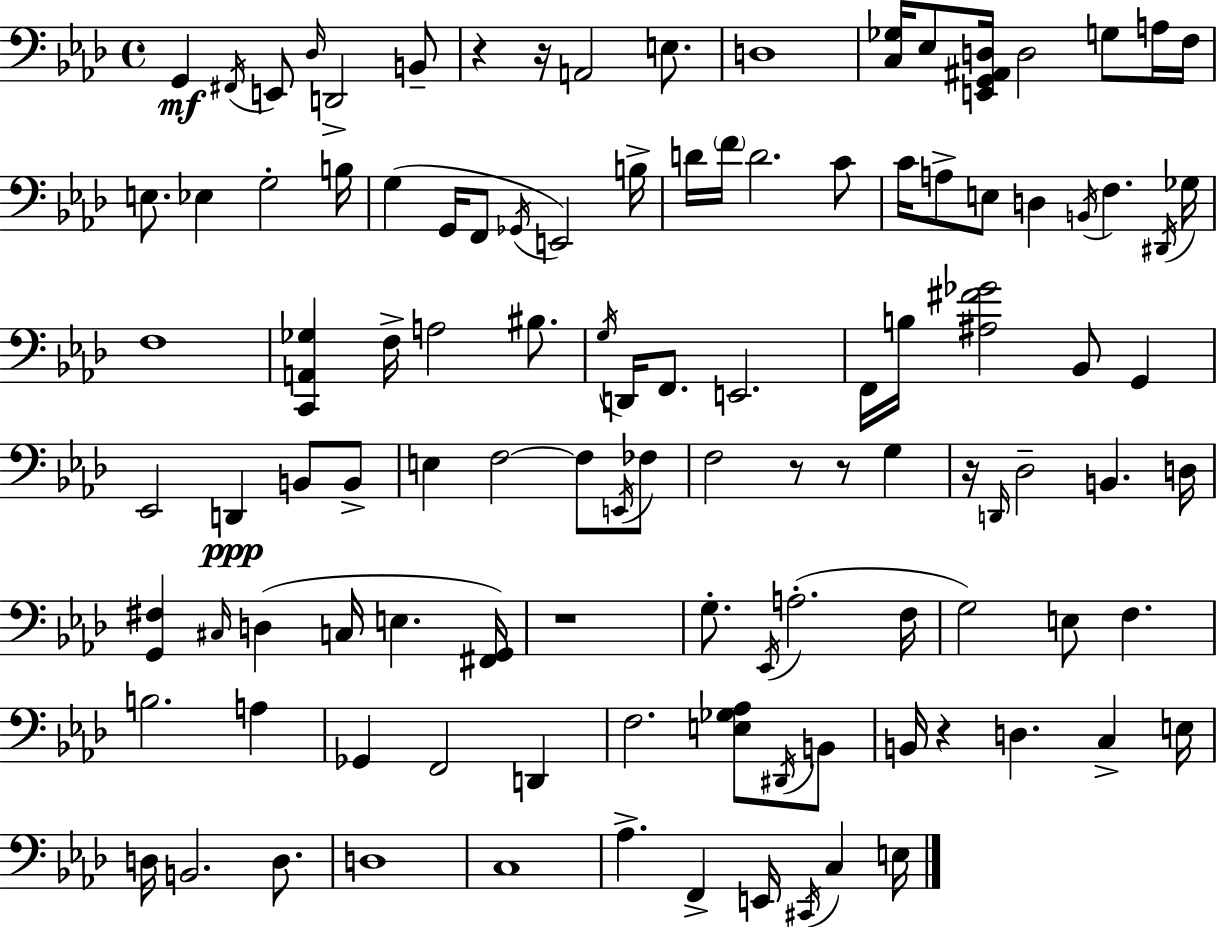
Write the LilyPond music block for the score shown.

{
  \clef bass
  \time 4/4
  \defaultTimeSignature
  \key aes \major
  g,4\mf \acciaccatura { fis,16 } e,8 \grace { des16 } d,2-> b,8-- | r4 r16 a,2 e8. | d1 | <c ges>16 ees8 <e, g, ais, d>16 d2 g8 a16 f16 | \break e8. ees4 g2-. b16 | g4( g,16 f,8 \acciaccatura { ges,16 }) e,2 b16-> | d'16 \parenthesize f'16 d'2. c'8 | c'16 a8-> e8 d4 \acciaccatura { b,16 } f4. \acciaccatura { dis,16 } ges16 | \break f1 | <c, a, ges>4 f16-> a2 bis8. | \acciaccatura { g16 } d,16 f,8. e,2. | f,16 b16 <ais fis' ges'>2 bes,8 g,4 | \break ees,2 d,4\ppp b,8 b,8-> | e4 f2~ f8 \acciaccatura { e,16 } fes8 | f2 r8 r8 g4 | r16 \grace { d,16 } des2-- b,4. d16 | \break <g, fis>4 \grace { cis16 } d4( c16 e4. <fis, g,>16) | r1 | g8.-. \acciaccatura { ees,16 }( a2.-. f16 | g2) e8 f4. | \break b2. a4 | ges,4 f,2 d,4 | f2. <e ges aes>8 \acciaccatura { dis,16 } b,8 | b,16 r4 d4. c4-> e16 | \break d16 b,2. d8. | d1 | c1 | aes4.-> f,4-> e,16 \acciaccatura { cis,16 } c4 e16 | \break \bar "|."
}